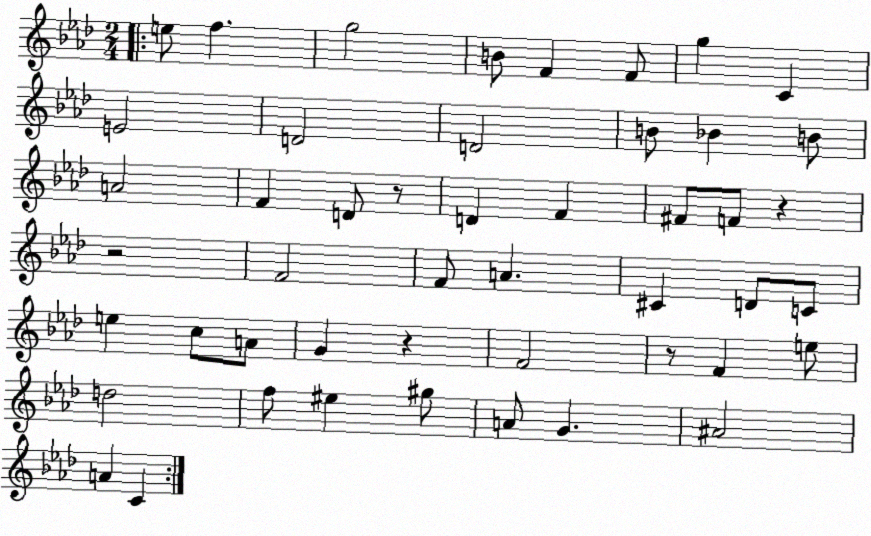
X:1
T:
M:2/4
L:1/8
K:Ab
|: =e f3 | g4 | =B F2 F | g2 C2 |
=E4 | =D4 | =D4 | =B _B2 =B |
=A4 | F2 =D z | =D2 F2 | ^F =F z2 |
z4 | F4 | F =A3 | ^C2 =D =C |
=e2 c =A | G2 z2 | F4 | z F2 =e |
=d4 | f ^e2 ^g | =A G3 | ^A4 |
=A2 C2 :|